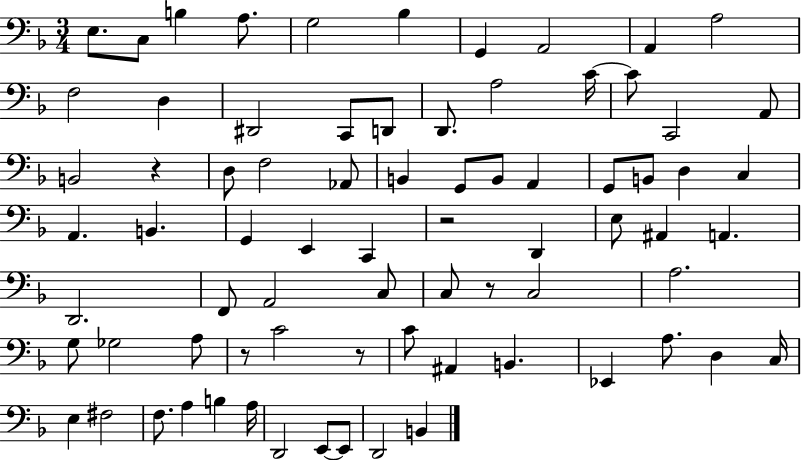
{
  \clef bass
  \numericTimeSignature
  \time 3/4
  \key f \major
  e8. c8 b4 a8. | g2 bes4 | g,4 a,2 | a,4 a2 | \break f2 d4 | dis,2 c,8 d,8 | d,8. a2 c'16~ | c'8 c,2 a,8 | \break b,2 r4 | d8 f2 aes,8 | b,4 g,8 b,8 a,4 | g,8 b,8 d4 c4 | \break a,4. b,4. | g,4 e,4 c,4 | r2 d,4 | e8 ais,4 a,4. | \break d,2. | f,8 a,2 c8 | c8 r8 c2 | a2. | \break g8 ges2 a8 | r8 c'2 r8 | c'8 ais,4 b,4. | ees,4 a8. d4 c16 | \break e4 fis2 | f8. a4 b4 a16 | d,2 e,8~ e,8 | d,2 b,4 | \break \bar "|."
}